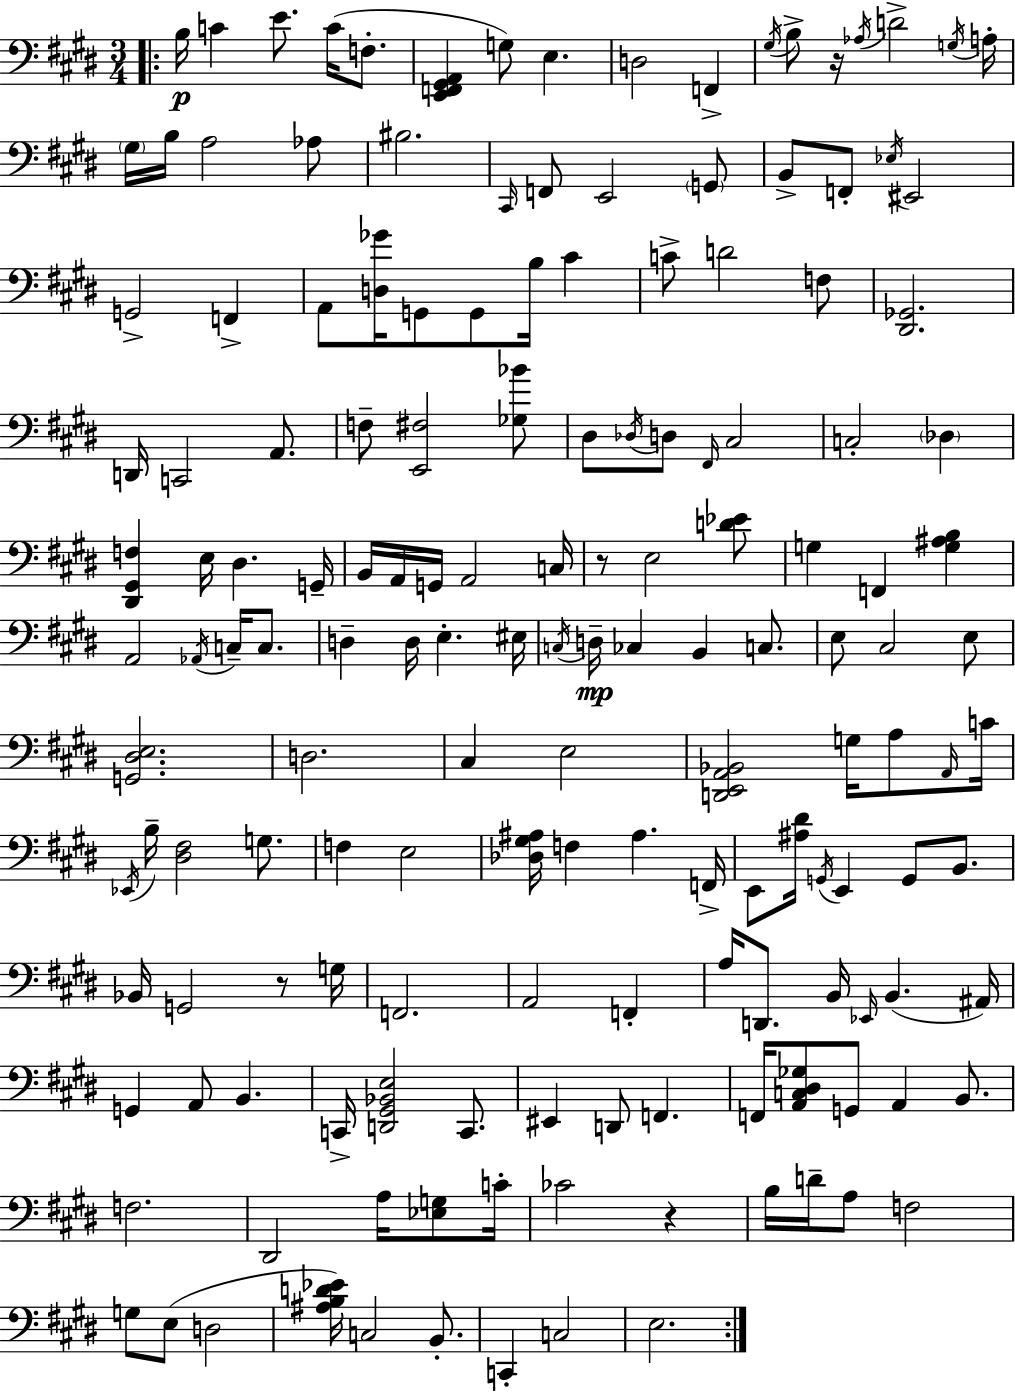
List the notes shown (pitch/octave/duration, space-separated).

B3/s C4/q E4/e. C4/s F3/e. [E2,F2,G#2,A2]/q G3/e E3/q. D3/h F2/q {G#3/s} B3/e R/s {Ab3/s} D4/h {G3/s} A3/s G#3/s B3/s A3/h Ab3/e B#3/h. {C#2/s} F2/e E2/h G2/e B2/e F2/e {Eb3/s} E#2/h G2/h F2/q A2/e [D3,Gb4]/s G2/e G2/e B3/s C#4/q C4/e D4/h F3/e [D#2,Gb2]/h. D2/s C2/h A2/e. F3/e [E2,F#3]/h [Gb3,Bb4]/e D#3/e {Db3/s} D3/e {F#2/s} C#3/h C3/h Db3/q [D#2,G#2,F3]/q E3/s D#3/q. G2/s B2/s A2/s G2/s A2/h C3/s R/e E3/h [D4,Eb4]/e G3/q F2/q [G3,A#3,B3]/q A2/h {Ab2/s} C3/s C3/e. D3/q D3/s E3/q. E#3/s {C3/s} D3/s Cb3/q B2/q C3/e. E3/e C#3/h E3/e [G2,D#3,E3]/h. D3/h. C#3/q E3/h [D2,E2,A2,Bb2]/h G3/s A3/e {A2/s} C4/s {Eb2/s} B3/s [D#3,F#3]/h G3/e. F3/q E3/h [Db3,G#3,A#3]/s F3/q A#3/q. F2/s E2/e [A#3,D#4]/s {G2/s} E2/q G2/e B2/e. Bb2/s G2/h R/e G3/s F2/h. A2/h F2/q A3/s D2/e. B2/s {Eb2/s} B2/q. A#2/s G2/q A2/e B2/q. C2/s [D2,G#2,Bb2,E3]/h C2/e. E#2/q D2/e F2/q. F2/s [A2,C3,D#3,Gb3]/e G2/e A2/q B2/e. F3/h. D#2/h A3/s [Eb3,G3]/e C4/s Cb4/h R/q B3/s D4/s A3/e F3/h G3/e E3/e D3/h [A#3,B3,D4,Eb4]/s C3/h B2/e. C2/q C3/h E3/h.